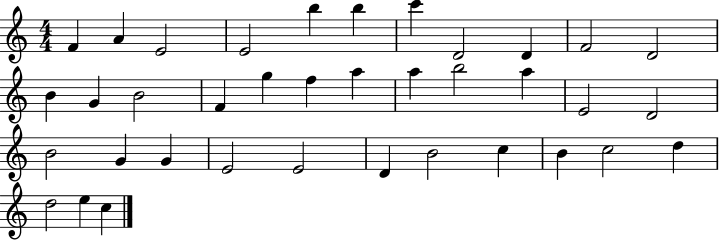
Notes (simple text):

F4/q A4/q E4/h E4/h B5/q B5/q C6/q D4/h D4/q F4/h D4/h B4/q G4/q B4/h F4/q G5/q F5/q A5/q A5/q B5/h A5/q E4/h D4/h B4/h G4/q G4/q E4/h E4/h D4/q B4/h C5/q B4/q C5/h D5/q D5/h E5/q C5/q